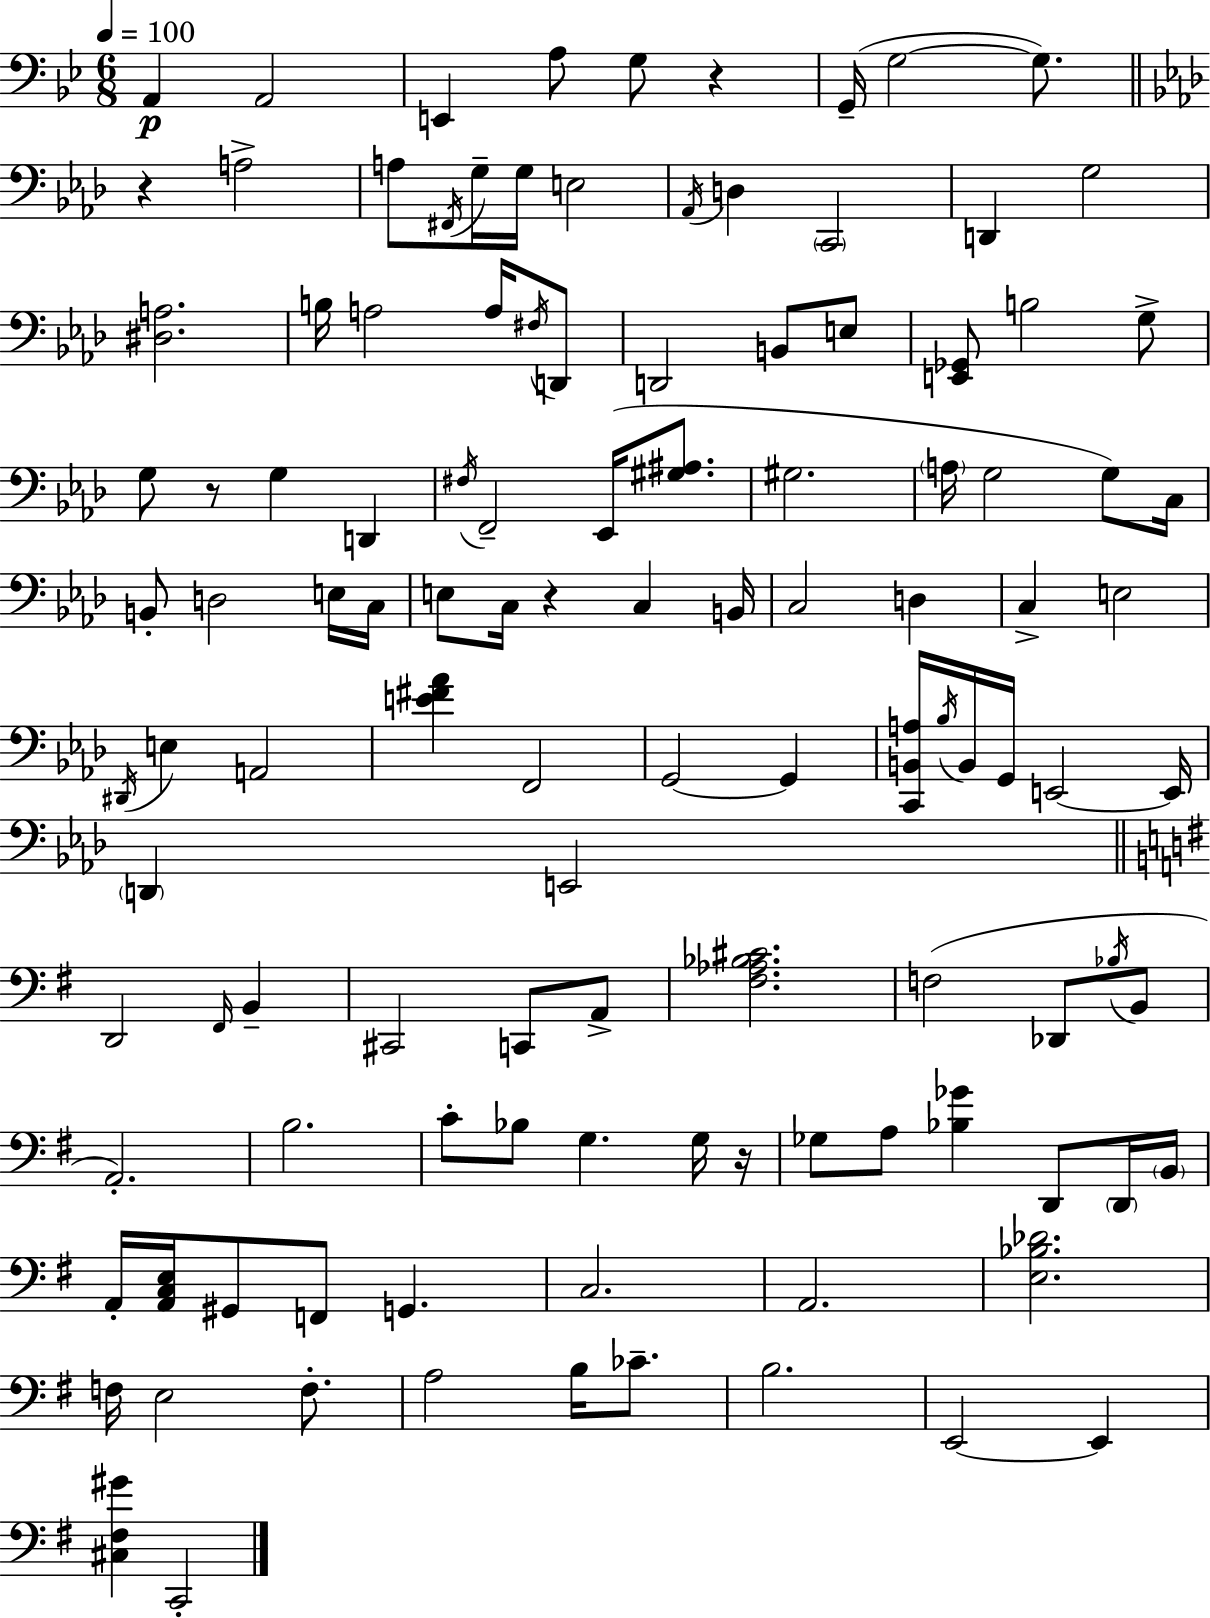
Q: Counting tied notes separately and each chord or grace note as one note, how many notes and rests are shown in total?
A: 117